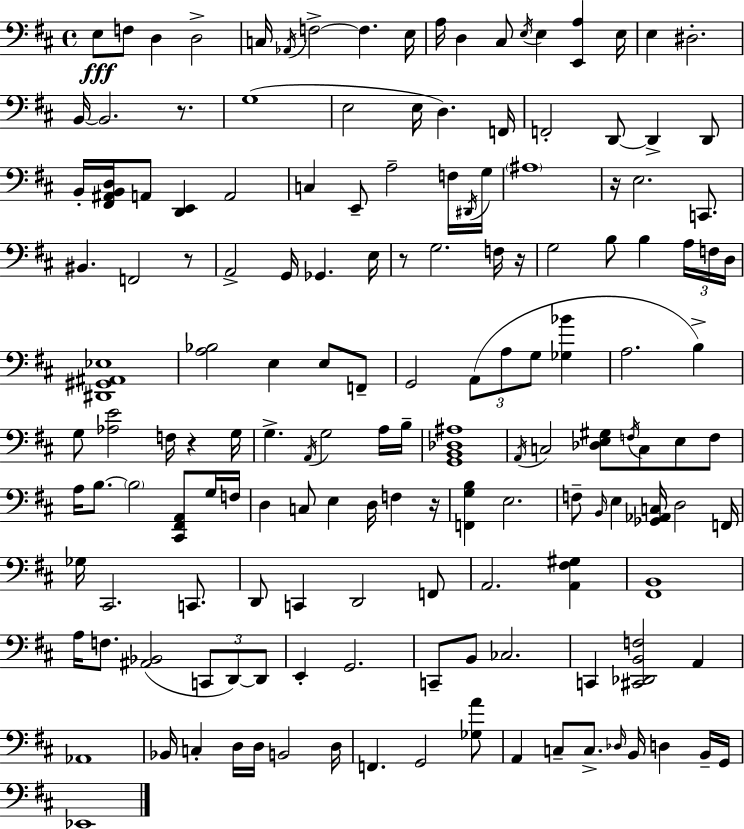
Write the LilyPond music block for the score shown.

{
  \clef bass
  \time 4/4
  \defaultTimeSignature
  \key d \major
  e8\fff f8 d4 d2-> | c16 \acciaccatura { aes,16 } f2->~ f4. e16 | a16 d4 cis8 \acciaccatura { e16 } e4 <e, a>4 e16 | e4 dis2.-. | \break b,16~ b,2. r8. | g1( | e2 e16 d4.) f,16 | f,2-. d,8~ d,4-> d,8 | \break b,16-. <fis, ais, b, d>16 a,8 <d, e,>4 a,2 | c4 e,8-- a2-- f16 \acciaccatura { dis,16 } g16 | \parenthesize ais1 | r16 e2. c,8. | \break bis,4. f,2 r8 | a,2-> g,16 ges,4. e16 | r8 g2. f16 r16 | g2 b8 b4 \tuplet 3/2 { a16 f16 d16 } | \break <dis, gis, ais, ees>1 | <a bes>2 e4 e8 f,8-- | g,2 \tuplet 3/2 { a,8( a8 g8 } <ges bes'>4 | a2. b4->) | \break g8 <aes e'>2 f16 r4 g16 | g4.-> \acciaccatura { a,16 } g2 a16 b16-- | <g, b, des ais>1 | \acciaccatura { a,16 } c2 <des e gis>8 \acciaccatura { f16 } c8 e8 f8 | \break a16 b8.~ \parenthesize b2 <cis, fis, a,>8 g16 f16 | d4 c8 e4 d16 f4 r16 | <f, g b>4 e2. | f8-- \grace { b,16 } e4 <ges, aes, c>16 d2 f,16 | \break ges16 cis,2. c,8. | d,8 c,4 d,2 f,8 | a,2. <a, fis gis>4 | <fis, b,>1 | \break a16 f8. <ais, bes,>2( \tuplet 3/2 { c,8 d,8~) d,8 } | e,4-. g,2. | c,8-- b,8 ces2. | c,4 <cis, des, b, f>2 a,4 | \break aes,1 | bes,16 c4-. d16 d16 b,2 d16 | f,4. g,2 <ges a'>8 | a,4 c8-- c8.-> \grace { des16 } b,16 d4 b,16-- g,16 | \break ees,1 | \bar "|."
}